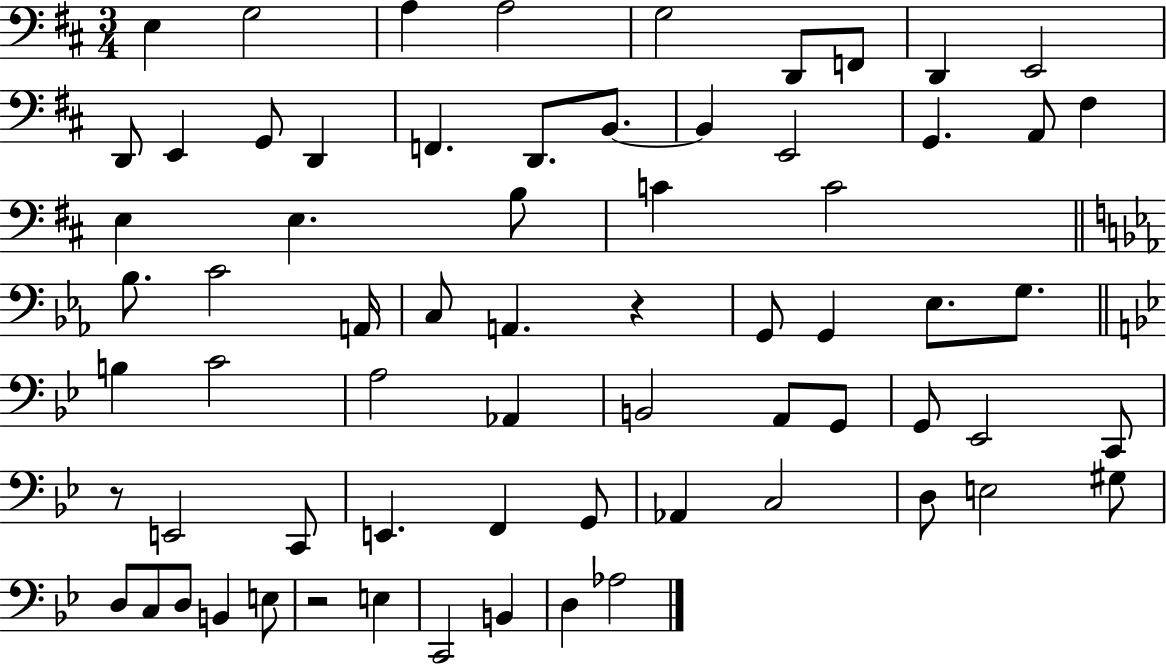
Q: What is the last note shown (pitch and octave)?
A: Ab3